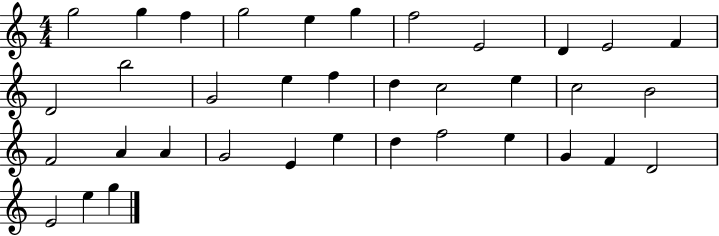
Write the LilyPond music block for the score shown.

{
  \clef treble
  \numericTimeSignature
  \time 4/4
  \key c \major
  g''2 g''4 f''4 | g''2 e''4 g''4 | f''2 e'2 | d'4 e'2 f'4 | \break d'2 b''2 | g'2 e''4 f''4 | d''4 c''2 e''4 | c''2 b'2 | \break f'2 a'4 a'4 | g'2 e'4 e''4 | d''4 f''2 e''4 | g'4 f'4 d'2 | \break e'2 e''4 g''4 | \bar "|."
}